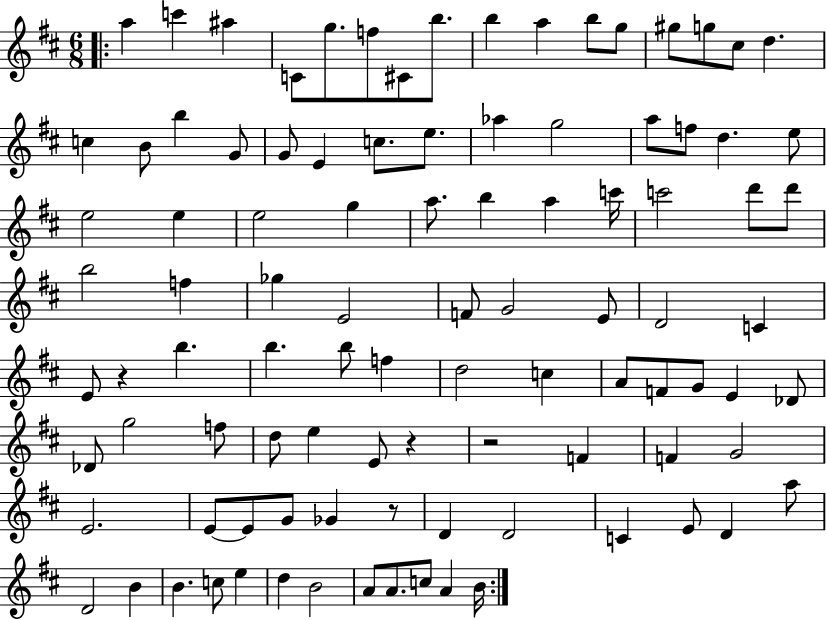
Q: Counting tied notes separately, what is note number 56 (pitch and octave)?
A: D5